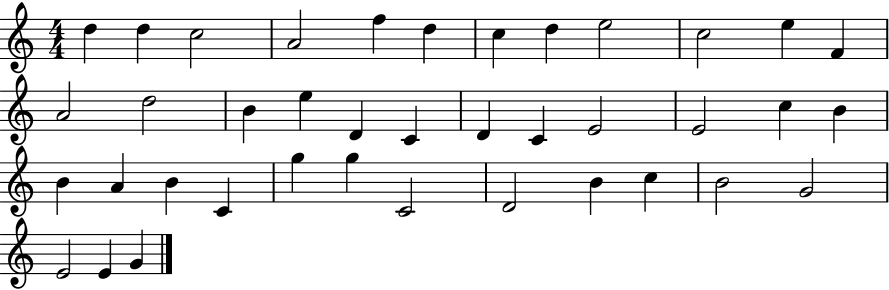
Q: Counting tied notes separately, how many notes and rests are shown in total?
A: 39